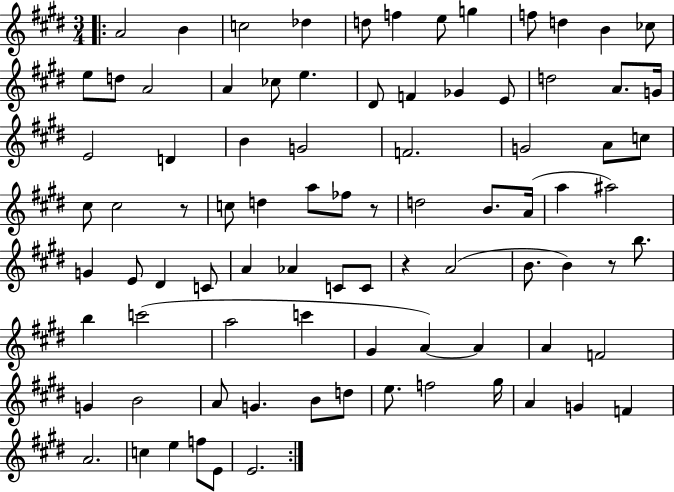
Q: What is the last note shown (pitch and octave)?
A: E4